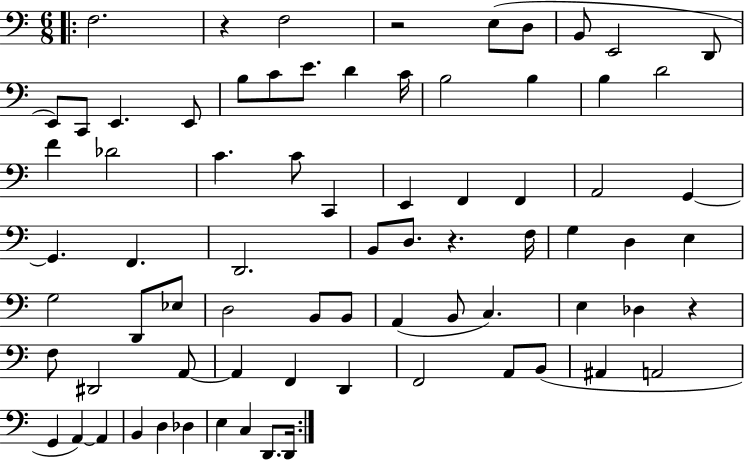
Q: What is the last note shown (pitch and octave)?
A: D2